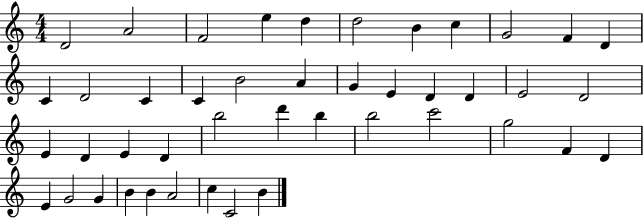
D4/h A4/h F4/h E5/q D5/q D5/h B4/q C5/q G4/h F4/q D4/q C4/q D4/h C4/q C4/q B4/h A4/q G4/q E4/q D4/q D4/q E4/h D4/h E4/q D4/q E4/q D4/q B5/h D6/q B5/q B5/h C6/h G5/h F4/q D4/q E4/q G4/h G4/q B4/q B4/q A4/h C5/q C4/h B4/q